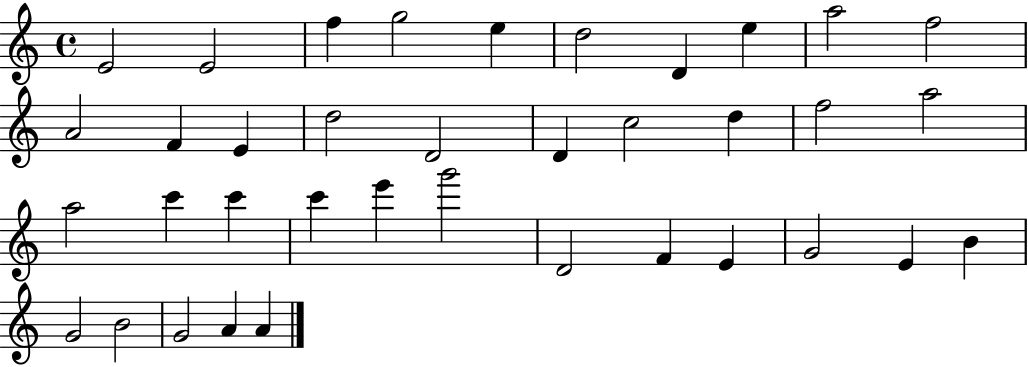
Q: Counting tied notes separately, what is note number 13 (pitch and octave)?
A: E4